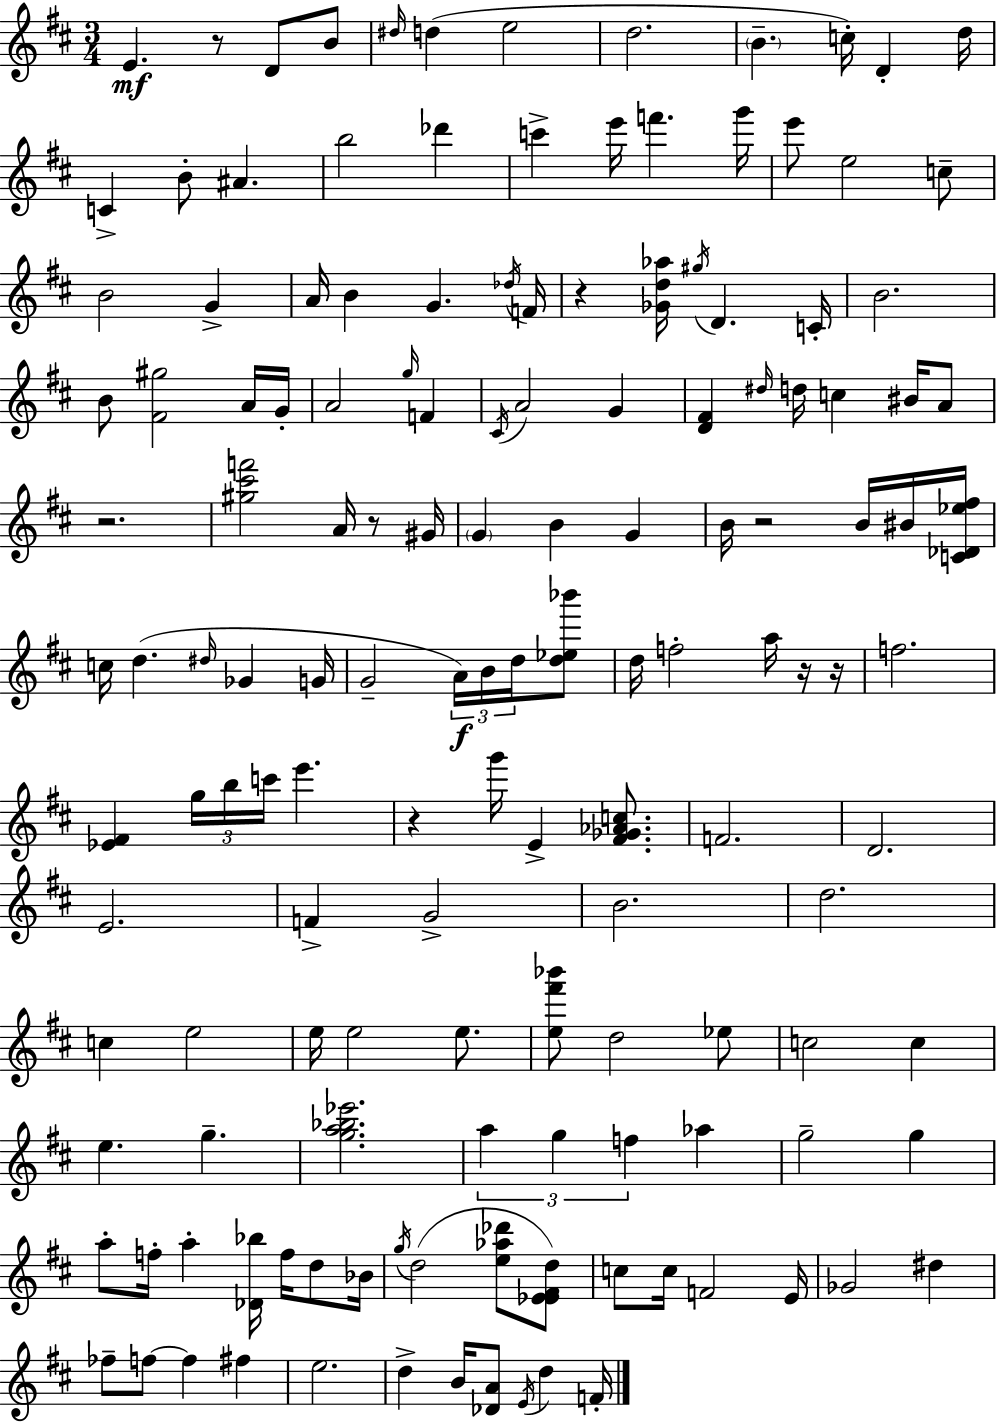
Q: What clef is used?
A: treble